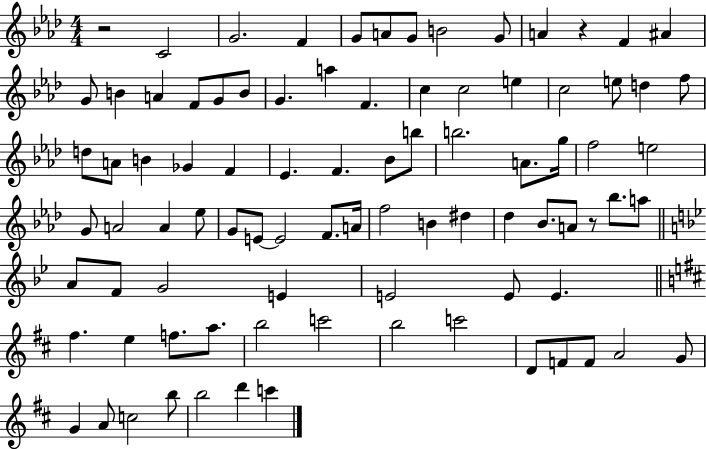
R/h C4/h G4/h. F4/q G4/e A4/e G4/e B4/h G4/e A4/q R/q F4/q A#4/q G4/e B4/q A4/q F4/e G4/e B4/e G4/q. A5/q F4/q. C5/q C5/h E5/q C5/h E5/e D5/q F5/e D5/e A4/e B4/q Gb4/q F4/q Eb4/q. F4/q. Bb4/e B5/e B5/h. A4/e. G5/s F5/h E5/h G4/e A4/h A4/q Eb5/e G4/e E4/e E4/h F4/e. A4/s F5/h B4/q D#5/q Db5/q Bb4/e. A4/e R/e Bb5/e. A5/e A4/e F4/e G4/h E4/q E4/h E4/e E4/q. F#5/q. E5/q F5/e. A5/e. B5/h C6/h B5/h C6/h D4/e F4/e F4/e A4/h G4/e G4/q A4/e C5/h B5/e B5/h D6/q C6/q